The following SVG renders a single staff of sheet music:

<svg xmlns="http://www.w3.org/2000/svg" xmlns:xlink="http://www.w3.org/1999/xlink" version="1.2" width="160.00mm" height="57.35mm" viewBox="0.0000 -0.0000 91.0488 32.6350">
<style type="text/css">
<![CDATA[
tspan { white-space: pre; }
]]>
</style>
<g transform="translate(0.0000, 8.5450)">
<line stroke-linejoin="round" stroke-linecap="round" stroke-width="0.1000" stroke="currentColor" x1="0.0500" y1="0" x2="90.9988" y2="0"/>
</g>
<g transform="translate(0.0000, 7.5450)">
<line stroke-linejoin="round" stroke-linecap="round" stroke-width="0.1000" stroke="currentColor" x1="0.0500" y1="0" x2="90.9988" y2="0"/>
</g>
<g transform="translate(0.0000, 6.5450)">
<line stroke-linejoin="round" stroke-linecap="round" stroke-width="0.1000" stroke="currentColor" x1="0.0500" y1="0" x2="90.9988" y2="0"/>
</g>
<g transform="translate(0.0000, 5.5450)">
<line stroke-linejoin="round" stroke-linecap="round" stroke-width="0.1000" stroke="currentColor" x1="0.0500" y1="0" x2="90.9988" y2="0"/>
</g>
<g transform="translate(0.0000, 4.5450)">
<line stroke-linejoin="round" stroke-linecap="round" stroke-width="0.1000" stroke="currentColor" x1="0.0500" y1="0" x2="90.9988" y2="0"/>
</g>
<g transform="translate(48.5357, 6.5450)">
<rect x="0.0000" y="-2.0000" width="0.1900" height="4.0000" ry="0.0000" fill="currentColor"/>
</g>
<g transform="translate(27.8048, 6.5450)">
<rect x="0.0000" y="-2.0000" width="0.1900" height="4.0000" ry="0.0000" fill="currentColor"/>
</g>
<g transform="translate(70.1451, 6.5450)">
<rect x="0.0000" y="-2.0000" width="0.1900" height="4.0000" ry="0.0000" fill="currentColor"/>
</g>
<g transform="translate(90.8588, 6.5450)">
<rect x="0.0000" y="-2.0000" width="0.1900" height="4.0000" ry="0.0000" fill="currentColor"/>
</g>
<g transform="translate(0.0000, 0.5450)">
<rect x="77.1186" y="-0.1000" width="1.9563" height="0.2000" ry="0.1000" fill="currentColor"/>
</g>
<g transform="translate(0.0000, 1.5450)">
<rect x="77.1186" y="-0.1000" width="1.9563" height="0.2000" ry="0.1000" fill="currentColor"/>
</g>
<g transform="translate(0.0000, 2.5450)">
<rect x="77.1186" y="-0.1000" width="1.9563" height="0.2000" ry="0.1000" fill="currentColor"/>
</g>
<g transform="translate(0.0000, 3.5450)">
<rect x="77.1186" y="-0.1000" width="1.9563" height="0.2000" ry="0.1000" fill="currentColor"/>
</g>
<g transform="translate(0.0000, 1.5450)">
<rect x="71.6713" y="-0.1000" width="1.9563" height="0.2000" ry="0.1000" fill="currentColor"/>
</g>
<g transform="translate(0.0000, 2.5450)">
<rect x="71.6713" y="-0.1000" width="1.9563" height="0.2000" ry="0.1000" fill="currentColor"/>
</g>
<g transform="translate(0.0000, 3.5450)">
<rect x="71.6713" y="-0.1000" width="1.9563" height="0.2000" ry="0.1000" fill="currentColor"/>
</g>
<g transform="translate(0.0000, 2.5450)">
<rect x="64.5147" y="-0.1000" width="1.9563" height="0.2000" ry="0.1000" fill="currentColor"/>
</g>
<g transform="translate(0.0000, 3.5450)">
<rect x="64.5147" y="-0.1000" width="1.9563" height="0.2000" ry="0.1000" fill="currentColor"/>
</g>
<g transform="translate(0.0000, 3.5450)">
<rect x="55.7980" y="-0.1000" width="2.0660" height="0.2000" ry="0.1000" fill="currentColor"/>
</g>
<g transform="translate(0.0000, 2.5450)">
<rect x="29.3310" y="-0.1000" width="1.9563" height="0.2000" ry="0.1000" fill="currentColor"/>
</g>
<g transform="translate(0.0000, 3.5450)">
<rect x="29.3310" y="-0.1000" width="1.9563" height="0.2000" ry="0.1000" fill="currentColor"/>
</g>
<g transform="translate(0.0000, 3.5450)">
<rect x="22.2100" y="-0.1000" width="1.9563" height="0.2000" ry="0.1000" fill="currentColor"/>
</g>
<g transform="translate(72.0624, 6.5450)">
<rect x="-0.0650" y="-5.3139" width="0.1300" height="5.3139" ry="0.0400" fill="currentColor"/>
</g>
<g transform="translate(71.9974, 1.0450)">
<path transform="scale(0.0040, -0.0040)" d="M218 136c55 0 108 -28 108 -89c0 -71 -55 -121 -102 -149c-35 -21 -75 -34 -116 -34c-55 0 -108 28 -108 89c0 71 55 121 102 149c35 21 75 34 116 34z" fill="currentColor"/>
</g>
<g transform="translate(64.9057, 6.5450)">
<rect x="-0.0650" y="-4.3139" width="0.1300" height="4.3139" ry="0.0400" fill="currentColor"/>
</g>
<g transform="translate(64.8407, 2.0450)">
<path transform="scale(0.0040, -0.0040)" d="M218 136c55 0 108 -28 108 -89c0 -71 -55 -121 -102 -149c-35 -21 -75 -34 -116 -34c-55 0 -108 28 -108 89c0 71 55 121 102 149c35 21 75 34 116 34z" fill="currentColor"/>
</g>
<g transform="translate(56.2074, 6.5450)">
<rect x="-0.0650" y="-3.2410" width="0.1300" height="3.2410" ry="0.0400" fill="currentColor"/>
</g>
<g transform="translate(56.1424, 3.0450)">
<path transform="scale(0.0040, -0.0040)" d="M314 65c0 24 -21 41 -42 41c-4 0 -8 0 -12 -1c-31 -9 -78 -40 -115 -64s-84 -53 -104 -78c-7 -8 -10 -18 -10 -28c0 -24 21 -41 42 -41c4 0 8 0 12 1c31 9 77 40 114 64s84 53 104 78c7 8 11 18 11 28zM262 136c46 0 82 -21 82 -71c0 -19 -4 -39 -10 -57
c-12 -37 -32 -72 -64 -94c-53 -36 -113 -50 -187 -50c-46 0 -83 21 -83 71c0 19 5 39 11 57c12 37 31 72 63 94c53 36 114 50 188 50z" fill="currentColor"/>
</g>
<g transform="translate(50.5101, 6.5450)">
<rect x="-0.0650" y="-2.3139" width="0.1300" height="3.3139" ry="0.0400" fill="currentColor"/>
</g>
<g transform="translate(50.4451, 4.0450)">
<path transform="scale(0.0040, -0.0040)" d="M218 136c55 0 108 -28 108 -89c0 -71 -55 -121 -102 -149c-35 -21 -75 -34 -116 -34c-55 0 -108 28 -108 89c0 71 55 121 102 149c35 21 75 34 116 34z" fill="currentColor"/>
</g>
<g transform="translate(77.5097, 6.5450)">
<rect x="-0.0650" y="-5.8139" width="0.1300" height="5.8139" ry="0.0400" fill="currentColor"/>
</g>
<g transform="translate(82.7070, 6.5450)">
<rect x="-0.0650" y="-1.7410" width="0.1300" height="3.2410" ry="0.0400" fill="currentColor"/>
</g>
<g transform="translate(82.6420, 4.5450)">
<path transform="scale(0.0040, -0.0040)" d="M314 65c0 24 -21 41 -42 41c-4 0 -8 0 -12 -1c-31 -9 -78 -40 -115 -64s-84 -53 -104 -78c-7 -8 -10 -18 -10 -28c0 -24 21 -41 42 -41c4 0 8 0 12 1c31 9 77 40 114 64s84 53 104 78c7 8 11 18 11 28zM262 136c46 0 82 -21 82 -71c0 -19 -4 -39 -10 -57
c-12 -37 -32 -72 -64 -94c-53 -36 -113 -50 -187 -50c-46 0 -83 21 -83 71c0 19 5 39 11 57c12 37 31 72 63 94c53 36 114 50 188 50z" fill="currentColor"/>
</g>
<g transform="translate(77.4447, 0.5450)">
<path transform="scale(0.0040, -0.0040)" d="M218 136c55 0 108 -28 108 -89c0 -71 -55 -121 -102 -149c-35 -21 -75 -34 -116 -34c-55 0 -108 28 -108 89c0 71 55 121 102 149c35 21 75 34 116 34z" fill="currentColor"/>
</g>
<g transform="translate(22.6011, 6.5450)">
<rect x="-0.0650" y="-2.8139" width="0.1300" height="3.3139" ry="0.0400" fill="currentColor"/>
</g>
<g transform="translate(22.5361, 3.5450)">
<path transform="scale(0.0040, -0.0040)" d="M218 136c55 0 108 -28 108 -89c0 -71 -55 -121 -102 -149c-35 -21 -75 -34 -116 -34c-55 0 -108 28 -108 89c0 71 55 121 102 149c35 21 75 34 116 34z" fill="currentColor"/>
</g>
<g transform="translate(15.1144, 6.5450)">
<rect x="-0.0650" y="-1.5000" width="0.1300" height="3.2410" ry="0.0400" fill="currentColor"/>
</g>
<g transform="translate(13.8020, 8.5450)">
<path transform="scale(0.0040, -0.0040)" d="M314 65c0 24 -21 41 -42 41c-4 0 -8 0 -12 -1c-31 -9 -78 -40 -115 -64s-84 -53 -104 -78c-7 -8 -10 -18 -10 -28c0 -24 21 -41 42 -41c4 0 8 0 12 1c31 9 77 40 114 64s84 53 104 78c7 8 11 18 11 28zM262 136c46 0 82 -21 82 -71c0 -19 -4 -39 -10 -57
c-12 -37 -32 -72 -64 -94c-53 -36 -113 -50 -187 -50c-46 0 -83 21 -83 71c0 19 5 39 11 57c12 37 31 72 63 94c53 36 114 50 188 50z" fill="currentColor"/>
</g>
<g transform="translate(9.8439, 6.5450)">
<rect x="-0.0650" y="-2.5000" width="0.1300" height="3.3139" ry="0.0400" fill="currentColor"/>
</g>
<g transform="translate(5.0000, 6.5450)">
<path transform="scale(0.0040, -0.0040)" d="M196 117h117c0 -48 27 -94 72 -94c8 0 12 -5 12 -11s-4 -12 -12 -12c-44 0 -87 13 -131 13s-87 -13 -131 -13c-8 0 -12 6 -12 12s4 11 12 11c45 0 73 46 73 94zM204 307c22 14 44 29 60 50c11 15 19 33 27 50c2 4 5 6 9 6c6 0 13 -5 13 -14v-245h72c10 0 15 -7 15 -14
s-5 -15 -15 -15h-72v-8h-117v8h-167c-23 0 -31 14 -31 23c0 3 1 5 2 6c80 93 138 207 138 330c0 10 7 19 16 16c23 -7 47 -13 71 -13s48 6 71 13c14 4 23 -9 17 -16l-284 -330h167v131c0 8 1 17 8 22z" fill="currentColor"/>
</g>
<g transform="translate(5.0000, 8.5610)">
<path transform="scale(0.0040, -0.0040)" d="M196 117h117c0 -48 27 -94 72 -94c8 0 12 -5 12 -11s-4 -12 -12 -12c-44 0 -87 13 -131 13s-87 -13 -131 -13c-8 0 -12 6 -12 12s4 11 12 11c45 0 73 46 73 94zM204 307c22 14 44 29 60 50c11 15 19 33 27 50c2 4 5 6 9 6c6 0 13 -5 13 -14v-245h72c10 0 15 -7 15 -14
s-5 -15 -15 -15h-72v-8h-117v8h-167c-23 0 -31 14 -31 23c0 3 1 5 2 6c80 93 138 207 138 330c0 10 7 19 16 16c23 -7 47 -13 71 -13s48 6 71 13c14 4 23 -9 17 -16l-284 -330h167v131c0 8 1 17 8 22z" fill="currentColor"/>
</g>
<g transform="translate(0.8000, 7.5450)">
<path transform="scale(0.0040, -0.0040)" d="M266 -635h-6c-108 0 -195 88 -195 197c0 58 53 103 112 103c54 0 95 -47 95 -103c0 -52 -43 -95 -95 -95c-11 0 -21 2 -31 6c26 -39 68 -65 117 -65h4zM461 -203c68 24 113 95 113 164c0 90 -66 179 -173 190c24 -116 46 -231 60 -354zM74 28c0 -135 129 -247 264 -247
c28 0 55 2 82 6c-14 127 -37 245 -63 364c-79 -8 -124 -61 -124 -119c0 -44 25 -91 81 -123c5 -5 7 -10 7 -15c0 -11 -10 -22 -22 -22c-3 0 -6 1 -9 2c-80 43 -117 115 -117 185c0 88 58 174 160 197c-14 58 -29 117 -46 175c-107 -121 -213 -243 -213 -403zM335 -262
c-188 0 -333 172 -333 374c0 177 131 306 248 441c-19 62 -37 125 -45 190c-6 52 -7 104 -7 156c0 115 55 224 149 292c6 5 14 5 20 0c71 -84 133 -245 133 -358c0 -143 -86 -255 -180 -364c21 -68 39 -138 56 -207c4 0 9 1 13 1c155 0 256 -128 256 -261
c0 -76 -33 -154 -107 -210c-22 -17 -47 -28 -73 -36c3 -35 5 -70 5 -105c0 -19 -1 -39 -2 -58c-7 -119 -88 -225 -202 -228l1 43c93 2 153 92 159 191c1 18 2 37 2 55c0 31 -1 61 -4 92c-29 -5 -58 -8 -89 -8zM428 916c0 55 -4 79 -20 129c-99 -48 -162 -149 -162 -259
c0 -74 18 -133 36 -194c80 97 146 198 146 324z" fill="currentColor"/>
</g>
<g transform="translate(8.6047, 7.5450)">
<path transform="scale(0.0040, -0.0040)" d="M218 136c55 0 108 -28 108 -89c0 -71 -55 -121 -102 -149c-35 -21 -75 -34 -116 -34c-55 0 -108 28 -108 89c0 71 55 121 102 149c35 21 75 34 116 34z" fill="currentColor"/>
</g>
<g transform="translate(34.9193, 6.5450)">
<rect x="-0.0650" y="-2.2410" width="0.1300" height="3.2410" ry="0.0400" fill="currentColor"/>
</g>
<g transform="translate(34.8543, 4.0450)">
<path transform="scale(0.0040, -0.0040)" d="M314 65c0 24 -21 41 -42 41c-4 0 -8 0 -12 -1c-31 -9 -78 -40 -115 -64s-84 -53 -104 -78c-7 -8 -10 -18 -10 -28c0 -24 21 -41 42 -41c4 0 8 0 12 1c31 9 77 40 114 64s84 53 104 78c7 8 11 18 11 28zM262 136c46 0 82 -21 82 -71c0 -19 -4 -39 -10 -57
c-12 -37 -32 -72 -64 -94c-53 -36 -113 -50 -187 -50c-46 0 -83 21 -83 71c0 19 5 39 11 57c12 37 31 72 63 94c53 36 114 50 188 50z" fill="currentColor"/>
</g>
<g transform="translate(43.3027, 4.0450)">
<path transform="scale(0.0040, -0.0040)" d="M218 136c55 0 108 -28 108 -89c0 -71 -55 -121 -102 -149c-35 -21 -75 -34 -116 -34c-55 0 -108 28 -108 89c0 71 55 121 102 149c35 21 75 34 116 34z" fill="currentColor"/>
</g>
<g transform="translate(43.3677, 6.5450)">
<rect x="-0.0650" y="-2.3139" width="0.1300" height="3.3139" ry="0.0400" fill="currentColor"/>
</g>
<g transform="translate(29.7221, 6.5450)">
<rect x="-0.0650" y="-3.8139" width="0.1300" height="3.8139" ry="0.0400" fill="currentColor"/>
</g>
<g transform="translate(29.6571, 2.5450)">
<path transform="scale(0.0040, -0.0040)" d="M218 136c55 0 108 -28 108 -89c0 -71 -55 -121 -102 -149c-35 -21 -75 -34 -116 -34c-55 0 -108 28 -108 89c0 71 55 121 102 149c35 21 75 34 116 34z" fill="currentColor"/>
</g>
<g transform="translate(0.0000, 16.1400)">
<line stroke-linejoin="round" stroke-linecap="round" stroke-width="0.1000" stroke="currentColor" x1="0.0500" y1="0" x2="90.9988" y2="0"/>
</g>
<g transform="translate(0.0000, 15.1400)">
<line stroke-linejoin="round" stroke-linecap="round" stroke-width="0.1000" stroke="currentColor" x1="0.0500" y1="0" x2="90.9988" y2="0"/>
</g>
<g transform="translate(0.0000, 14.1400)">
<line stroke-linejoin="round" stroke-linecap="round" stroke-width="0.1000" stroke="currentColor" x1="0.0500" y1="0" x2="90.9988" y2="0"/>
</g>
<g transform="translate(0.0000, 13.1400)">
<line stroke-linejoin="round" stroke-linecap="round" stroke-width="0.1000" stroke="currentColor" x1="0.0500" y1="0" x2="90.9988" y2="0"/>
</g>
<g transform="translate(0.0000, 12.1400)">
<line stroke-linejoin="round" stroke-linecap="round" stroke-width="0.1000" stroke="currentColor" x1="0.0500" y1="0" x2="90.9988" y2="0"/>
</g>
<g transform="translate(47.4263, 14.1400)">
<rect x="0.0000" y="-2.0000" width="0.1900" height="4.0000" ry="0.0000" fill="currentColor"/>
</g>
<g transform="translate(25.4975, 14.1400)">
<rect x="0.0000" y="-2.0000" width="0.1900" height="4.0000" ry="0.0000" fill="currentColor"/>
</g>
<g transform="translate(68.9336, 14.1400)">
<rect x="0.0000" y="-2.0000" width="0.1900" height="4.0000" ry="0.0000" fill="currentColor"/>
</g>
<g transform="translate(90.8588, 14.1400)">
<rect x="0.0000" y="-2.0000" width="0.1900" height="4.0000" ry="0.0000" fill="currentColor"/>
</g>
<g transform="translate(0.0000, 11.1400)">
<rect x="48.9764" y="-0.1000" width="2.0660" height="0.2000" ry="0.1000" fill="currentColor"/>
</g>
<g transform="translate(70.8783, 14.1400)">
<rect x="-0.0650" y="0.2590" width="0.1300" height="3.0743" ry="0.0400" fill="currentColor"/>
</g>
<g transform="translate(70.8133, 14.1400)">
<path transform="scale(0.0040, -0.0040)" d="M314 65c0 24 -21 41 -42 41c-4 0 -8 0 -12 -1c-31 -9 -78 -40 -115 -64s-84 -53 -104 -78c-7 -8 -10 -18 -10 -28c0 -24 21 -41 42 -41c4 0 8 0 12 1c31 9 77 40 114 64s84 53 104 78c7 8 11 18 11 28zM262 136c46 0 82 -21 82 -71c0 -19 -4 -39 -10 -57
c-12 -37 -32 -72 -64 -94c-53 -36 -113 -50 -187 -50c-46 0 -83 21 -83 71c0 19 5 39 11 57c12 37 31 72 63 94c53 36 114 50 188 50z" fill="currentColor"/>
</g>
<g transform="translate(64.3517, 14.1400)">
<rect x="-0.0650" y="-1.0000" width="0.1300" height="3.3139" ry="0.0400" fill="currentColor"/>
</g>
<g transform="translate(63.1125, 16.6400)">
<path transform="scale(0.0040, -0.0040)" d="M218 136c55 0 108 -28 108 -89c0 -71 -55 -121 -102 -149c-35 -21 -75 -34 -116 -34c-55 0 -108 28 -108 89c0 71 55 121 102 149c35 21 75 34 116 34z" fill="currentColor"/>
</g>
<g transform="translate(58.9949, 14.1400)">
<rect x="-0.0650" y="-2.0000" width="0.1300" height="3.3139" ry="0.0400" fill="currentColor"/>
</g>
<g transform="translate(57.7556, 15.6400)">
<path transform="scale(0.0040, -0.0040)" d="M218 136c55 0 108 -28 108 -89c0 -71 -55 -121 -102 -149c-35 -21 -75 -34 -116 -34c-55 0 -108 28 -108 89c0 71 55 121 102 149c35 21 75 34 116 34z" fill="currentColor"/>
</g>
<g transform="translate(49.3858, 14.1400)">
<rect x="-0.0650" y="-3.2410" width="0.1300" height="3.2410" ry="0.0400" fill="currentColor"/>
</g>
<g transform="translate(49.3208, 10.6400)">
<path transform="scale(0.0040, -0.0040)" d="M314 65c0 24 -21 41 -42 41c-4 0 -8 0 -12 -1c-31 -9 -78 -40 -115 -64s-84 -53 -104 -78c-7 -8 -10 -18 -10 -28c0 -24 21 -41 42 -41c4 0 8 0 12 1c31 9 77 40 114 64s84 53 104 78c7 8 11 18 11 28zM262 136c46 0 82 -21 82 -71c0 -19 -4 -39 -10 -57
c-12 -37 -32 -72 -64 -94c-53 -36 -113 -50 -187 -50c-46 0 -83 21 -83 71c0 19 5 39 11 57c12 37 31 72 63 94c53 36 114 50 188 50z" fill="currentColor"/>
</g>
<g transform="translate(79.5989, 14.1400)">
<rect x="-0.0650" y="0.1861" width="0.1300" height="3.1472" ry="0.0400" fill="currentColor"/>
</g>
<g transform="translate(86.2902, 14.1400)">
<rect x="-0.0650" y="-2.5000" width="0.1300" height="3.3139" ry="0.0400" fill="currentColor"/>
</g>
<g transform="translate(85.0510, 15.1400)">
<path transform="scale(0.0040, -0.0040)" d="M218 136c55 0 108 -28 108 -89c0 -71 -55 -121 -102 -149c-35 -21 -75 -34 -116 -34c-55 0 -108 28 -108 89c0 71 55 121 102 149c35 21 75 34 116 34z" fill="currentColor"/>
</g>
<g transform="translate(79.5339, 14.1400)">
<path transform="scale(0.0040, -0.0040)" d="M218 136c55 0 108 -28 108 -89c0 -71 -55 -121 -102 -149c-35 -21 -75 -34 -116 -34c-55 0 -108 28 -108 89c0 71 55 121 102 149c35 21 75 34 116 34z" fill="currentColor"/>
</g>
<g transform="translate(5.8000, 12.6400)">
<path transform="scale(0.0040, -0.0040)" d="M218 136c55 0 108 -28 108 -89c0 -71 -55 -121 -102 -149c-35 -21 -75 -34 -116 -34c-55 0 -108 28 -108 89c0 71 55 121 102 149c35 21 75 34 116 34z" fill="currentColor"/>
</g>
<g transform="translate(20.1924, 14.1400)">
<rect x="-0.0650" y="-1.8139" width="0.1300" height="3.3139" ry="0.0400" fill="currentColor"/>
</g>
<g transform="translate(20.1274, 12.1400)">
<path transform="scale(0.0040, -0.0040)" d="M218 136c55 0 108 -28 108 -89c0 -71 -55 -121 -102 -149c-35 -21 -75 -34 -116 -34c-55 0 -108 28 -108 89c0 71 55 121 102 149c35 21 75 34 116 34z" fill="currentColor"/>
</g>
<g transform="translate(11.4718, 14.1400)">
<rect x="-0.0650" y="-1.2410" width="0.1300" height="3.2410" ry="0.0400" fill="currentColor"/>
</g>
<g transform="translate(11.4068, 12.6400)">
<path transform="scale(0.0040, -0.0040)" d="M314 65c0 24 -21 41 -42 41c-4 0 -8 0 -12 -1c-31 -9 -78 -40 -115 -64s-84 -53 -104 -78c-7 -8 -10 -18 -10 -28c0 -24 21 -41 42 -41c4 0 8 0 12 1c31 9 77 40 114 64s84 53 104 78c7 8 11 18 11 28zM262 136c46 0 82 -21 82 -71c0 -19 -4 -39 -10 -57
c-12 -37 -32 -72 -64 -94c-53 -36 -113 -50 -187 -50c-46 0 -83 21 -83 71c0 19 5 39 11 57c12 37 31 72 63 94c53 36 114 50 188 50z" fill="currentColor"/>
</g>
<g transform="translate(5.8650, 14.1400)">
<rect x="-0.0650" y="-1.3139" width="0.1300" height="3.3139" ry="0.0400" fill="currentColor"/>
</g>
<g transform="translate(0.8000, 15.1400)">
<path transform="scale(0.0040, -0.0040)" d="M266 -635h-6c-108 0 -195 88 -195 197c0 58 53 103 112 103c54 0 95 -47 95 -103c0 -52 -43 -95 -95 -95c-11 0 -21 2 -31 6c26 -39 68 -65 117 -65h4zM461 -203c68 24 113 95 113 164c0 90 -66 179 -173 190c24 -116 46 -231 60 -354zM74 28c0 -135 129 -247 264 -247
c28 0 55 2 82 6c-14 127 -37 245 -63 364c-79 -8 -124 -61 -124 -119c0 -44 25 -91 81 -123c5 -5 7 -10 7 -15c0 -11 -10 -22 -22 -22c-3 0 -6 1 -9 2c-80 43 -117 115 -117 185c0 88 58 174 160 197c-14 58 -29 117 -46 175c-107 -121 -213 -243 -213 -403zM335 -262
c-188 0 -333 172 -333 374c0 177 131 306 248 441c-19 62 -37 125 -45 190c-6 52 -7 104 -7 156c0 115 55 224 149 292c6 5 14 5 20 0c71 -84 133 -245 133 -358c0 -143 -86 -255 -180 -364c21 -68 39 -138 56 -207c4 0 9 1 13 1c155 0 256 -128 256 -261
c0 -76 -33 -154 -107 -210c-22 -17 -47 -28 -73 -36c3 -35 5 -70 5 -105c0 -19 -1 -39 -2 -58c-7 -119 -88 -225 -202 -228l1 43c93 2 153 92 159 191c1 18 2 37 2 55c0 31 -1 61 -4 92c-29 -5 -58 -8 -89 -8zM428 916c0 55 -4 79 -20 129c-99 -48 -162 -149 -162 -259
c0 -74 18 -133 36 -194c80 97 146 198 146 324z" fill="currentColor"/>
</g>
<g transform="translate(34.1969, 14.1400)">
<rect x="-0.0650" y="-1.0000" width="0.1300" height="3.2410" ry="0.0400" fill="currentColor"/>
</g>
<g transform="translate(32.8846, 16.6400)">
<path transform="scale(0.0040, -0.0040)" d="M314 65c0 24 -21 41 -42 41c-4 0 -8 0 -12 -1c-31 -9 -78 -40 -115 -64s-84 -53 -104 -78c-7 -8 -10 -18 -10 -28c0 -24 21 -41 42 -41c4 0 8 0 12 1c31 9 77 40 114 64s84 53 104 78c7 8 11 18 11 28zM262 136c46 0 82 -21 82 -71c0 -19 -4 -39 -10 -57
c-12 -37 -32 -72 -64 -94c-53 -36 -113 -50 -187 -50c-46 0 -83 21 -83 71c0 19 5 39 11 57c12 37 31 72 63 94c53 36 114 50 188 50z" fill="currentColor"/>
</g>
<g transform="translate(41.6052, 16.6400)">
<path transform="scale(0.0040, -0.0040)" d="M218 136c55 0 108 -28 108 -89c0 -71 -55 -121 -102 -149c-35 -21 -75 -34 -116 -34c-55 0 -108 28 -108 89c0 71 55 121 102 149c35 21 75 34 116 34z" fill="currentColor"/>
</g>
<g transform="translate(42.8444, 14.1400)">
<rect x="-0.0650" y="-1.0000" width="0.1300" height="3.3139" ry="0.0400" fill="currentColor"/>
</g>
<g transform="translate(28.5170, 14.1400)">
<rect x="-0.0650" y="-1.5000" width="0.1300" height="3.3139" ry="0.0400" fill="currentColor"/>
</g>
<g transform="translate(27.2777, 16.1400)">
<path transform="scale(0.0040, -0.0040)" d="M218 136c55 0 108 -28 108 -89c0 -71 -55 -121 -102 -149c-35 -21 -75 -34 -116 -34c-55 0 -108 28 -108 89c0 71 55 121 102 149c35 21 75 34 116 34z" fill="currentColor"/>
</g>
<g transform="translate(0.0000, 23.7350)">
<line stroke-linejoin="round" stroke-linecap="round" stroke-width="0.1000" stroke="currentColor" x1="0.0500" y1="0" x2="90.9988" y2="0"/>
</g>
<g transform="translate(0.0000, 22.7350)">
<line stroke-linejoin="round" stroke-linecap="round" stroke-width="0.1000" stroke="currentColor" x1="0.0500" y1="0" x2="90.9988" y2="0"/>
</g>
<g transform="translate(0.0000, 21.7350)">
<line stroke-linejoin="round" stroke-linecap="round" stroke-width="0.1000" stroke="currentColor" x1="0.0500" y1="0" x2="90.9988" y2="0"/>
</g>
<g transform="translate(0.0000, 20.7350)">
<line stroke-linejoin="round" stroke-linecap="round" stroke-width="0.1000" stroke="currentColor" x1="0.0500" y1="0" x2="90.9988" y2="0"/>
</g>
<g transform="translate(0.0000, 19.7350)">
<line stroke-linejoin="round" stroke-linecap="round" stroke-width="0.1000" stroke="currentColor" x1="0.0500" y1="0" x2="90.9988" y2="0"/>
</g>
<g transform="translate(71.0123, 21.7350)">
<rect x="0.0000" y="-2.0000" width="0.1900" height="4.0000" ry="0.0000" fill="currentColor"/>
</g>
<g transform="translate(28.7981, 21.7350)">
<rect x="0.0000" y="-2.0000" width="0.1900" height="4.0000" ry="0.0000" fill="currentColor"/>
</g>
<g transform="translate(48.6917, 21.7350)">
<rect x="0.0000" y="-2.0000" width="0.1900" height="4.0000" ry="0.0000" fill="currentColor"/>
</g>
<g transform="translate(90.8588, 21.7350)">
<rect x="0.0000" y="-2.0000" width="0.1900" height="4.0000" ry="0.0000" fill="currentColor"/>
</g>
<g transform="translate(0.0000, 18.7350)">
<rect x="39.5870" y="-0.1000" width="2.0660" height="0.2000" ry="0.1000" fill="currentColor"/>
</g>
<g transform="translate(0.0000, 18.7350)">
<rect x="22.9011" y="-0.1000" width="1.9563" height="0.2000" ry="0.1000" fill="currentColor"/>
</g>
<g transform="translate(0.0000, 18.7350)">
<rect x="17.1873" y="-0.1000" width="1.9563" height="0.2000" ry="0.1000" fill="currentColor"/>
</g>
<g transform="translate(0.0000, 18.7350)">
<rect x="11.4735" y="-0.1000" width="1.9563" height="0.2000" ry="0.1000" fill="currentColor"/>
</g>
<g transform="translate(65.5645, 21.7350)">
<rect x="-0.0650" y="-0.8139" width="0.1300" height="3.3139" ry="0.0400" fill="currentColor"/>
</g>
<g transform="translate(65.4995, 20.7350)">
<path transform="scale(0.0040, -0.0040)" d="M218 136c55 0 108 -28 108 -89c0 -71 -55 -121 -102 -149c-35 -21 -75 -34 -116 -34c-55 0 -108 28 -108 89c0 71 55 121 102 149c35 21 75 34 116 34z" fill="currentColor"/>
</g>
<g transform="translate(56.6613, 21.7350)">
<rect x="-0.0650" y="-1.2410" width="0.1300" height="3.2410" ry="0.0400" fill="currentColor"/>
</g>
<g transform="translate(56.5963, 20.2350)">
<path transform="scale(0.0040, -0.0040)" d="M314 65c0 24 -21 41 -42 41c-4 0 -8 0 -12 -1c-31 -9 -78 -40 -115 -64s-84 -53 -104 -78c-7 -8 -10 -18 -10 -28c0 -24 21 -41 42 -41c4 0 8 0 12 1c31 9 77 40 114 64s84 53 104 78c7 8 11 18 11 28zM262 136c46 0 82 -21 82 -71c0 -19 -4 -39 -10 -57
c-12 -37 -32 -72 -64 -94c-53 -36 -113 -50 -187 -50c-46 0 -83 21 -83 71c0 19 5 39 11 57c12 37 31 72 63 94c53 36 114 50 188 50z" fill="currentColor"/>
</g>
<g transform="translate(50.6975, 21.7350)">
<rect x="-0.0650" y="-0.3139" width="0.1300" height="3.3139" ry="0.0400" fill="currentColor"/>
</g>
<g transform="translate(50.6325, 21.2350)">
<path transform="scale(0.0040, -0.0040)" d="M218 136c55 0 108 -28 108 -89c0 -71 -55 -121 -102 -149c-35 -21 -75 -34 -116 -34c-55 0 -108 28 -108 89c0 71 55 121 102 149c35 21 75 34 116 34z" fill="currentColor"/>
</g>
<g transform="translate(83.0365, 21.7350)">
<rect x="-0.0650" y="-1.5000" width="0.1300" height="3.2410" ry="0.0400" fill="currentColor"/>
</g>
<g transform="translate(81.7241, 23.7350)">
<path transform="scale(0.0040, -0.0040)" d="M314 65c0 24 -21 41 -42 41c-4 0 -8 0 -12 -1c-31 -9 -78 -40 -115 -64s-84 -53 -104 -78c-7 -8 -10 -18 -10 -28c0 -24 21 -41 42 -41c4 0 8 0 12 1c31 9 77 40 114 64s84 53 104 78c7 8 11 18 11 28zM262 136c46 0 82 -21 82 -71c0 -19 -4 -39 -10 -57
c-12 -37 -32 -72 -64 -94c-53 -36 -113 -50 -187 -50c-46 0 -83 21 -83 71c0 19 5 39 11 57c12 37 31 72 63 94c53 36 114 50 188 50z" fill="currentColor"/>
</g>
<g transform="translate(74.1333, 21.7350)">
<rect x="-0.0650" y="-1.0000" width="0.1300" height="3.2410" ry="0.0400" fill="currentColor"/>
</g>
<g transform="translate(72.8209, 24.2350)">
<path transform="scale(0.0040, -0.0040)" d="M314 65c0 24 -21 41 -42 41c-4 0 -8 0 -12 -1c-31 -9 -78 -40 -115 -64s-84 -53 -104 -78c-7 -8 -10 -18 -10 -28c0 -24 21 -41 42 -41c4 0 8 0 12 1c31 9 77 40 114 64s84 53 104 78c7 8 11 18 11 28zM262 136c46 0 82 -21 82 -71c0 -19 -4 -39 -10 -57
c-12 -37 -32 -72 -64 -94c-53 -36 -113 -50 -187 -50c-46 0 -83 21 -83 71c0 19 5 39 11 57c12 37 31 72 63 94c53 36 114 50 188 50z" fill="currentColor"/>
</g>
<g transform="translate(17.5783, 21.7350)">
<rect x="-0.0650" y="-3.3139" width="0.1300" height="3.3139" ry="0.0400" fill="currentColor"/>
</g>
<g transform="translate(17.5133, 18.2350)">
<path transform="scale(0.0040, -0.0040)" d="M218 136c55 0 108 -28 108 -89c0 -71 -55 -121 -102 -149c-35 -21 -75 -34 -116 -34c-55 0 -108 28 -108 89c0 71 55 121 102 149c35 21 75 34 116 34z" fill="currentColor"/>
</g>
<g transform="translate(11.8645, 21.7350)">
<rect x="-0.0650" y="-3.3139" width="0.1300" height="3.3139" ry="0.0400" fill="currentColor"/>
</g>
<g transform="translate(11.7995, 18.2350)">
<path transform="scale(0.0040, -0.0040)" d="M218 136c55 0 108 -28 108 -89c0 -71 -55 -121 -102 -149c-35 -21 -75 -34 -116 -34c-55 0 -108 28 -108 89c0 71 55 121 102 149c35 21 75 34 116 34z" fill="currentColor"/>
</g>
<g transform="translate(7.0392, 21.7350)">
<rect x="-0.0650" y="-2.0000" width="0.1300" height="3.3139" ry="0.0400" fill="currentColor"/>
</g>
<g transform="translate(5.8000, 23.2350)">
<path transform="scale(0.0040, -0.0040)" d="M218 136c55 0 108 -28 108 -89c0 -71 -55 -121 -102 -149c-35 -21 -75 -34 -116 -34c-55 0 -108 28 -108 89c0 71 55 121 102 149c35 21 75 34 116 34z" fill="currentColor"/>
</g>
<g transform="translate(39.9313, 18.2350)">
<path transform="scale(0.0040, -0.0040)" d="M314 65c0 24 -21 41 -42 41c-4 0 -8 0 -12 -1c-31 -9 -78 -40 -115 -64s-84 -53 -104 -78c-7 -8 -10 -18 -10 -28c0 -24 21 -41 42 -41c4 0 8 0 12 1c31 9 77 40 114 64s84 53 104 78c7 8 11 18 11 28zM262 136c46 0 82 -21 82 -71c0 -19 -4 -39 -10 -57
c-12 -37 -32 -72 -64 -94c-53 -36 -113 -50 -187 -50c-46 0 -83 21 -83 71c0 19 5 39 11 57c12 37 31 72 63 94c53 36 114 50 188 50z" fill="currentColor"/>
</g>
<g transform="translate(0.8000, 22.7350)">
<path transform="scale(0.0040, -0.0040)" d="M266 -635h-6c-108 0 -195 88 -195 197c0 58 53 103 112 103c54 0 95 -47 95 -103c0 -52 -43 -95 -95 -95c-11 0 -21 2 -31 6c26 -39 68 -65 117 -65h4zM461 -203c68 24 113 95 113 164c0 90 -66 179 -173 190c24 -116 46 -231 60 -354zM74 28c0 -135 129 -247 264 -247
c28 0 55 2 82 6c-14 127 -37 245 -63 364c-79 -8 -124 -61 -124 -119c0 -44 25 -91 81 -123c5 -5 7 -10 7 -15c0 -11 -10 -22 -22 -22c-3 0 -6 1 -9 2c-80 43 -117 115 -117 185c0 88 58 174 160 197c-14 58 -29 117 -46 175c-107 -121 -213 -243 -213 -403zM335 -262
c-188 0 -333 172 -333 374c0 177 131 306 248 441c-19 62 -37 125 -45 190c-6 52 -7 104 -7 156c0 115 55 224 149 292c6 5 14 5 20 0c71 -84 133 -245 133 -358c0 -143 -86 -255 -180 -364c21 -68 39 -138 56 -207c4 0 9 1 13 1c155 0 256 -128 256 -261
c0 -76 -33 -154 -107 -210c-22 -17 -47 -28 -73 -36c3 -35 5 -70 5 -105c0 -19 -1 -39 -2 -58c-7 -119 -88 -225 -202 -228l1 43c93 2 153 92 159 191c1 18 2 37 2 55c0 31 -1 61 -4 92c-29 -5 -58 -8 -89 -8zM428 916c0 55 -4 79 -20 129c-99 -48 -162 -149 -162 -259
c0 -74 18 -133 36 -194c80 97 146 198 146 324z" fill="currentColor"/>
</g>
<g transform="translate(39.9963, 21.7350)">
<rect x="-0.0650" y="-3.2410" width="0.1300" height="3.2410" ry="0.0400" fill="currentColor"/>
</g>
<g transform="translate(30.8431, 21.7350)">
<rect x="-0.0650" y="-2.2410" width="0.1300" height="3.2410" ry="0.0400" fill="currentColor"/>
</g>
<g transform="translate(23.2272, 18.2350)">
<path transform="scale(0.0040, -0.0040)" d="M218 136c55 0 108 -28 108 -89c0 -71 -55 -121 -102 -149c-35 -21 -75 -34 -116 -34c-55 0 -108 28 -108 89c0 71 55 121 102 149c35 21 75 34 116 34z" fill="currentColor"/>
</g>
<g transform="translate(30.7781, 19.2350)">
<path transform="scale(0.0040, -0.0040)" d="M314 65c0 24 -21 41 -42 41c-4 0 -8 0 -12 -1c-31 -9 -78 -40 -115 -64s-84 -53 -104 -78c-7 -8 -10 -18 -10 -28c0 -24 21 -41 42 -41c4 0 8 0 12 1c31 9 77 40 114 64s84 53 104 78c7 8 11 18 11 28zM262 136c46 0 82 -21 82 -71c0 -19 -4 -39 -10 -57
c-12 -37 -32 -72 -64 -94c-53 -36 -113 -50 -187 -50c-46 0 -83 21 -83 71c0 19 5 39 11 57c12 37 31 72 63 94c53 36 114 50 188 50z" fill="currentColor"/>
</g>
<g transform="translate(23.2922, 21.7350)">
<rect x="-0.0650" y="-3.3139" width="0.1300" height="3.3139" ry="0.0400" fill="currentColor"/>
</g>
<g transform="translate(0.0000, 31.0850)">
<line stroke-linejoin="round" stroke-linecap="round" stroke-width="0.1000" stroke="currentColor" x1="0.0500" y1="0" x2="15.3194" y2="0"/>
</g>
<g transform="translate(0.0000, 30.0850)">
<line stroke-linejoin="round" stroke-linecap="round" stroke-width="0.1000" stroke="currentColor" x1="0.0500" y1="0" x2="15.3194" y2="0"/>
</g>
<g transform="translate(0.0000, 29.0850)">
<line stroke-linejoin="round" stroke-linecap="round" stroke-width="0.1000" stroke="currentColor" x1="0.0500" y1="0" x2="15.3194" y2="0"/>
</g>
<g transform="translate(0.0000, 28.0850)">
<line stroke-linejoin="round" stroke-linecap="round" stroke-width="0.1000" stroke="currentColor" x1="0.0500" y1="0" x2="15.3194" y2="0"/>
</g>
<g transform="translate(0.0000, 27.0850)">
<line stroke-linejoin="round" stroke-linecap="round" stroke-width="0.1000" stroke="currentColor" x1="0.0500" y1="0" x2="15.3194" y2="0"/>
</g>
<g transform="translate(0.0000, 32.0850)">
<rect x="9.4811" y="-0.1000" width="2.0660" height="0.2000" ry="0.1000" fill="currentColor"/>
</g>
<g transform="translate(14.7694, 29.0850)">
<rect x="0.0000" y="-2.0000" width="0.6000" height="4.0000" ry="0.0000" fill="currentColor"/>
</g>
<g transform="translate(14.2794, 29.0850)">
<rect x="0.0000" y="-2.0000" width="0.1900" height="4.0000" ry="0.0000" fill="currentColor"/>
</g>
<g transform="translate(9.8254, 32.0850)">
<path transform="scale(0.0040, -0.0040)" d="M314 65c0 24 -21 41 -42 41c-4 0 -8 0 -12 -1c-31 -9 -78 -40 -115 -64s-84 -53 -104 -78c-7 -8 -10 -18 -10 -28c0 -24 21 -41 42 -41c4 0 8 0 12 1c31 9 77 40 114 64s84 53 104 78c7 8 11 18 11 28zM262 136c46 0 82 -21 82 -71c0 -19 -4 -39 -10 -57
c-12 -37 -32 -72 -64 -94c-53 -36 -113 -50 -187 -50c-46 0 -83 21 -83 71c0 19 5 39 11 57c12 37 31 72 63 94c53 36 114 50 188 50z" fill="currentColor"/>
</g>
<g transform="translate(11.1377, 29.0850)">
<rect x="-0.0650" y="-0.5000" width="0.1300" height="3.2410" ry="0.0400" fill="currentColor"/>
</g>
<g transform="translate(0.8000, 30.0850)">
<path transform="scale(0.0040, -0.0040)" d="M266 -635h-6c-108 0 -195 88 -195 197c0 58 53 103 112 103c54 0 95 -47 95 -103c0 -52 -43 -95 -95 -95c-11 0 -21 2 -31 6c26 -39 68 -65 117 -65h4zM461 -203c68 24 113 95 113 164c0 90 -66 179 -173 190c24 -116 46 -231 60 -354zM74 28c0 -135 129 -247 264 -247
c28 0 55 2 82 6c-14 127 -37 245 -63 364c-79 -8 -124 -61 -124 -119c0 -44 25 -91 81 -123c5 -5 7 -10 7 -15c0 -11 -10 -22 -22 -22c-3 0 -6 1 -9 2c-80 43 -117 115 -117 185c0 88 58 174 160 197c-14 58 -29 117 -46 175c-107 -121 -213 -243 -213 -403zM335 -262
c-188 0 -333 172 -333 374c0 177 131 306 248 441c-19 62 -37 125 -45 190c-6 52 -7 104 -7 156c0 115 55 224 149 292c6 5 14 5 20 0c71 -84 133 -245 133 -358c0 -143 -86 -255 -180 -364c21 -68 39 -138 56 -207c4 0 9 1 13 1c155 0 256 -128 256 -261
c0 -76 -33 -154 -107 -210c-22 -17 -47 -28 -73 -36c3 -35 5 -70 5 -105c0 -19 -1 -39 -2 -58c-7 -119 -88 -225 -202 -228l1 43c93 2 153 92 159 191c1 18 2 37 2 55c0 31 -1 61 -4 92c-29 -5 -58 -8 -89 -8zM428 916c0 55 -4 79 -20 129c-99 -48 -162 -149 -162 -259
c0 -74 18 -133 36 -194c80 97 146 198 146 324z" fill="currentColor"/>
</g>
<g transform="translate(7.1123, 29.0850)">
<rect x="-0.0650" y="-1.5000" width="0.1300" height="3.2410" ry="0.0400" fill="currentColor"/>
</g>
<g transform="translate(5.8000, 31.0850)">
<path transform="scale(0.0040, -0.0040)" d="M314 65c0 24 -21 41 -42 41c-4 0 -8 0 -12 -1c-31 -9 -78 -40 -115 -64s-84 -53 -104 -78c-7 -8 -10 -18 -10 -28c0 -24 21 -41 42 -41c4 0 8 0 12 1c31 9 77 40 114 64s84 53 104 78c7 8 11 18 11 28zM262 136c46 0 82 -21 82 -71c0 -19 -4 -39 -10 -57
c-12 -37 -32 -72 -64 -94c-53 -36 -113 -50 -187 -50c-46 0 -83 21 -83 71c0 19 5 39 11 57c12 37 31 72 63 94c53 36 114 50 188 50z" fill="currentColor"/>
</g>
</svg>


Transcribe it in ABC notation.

X:1
T:
M:4/4
L:1/8
K:C
G2 E4 a2 | c'2 g4 g2 | g2 b4 d'2 | f'2 g'2 f4 |
e2 e4 f2 | E2 D4 D2 | b4 F2 D2 | B4 B2 G2 |
F2 b2 b2 b2 | g4 b4 | c2 e4 d2 | D4 E4 |
E4 C4 |]